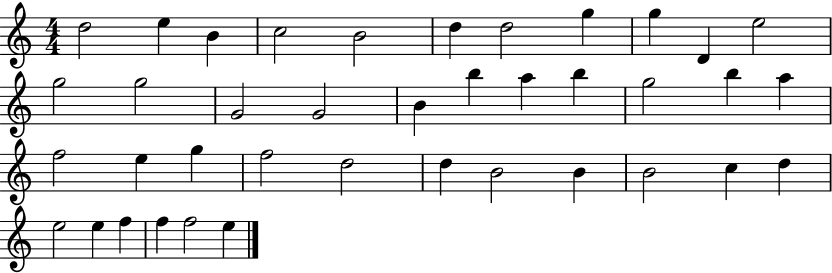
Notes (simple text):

D5/h E5/q B4/q C5/h B4/h D5/q D5/h G5/q G5/q D4/q E5/h G5/h G5/h G4/h G4/h B4/q B5/q A5/q B5/q G5/h B5/q A5/q F5/h E5/q G5/q F5/h D5/h D5/q B4/h B4/q B4/h C5/q D5/q E5/h E5/q F5/q F5/q F5/h E5/q